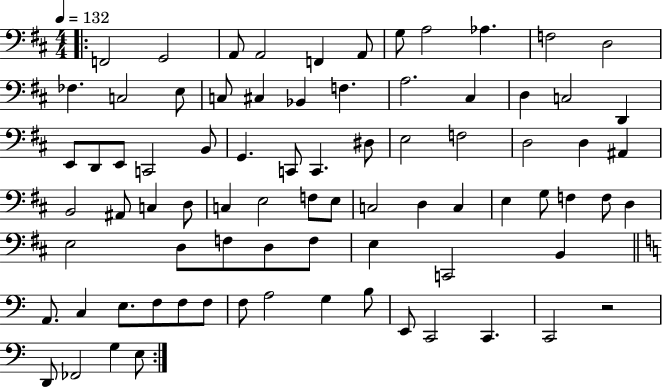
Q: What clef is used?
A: bass